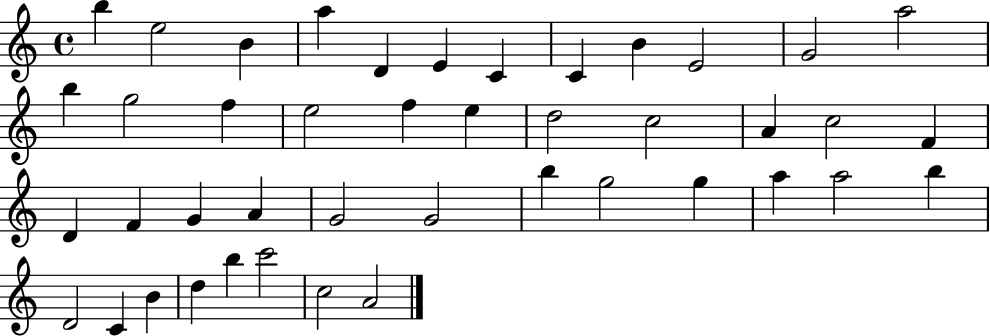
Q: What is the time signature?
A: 4/4